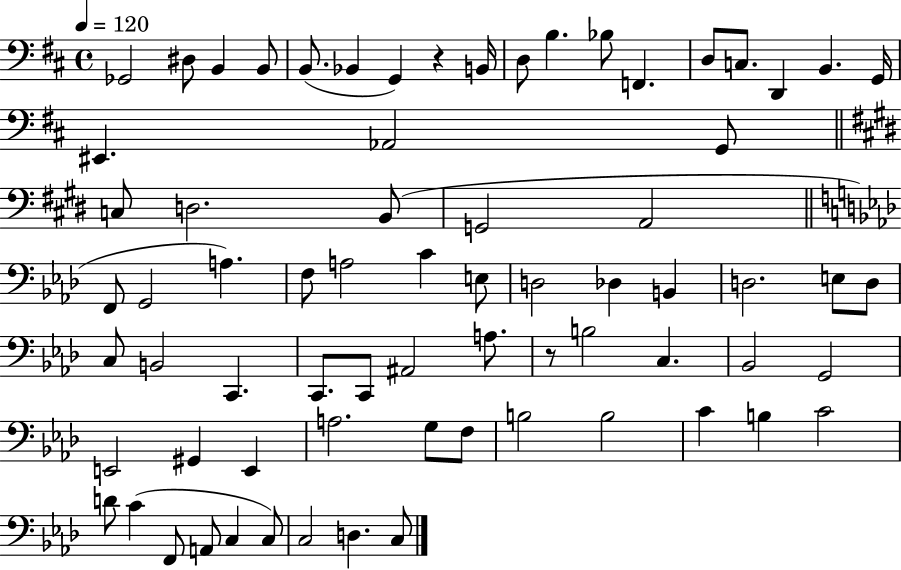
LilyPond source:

{
  \clef bass
  \time 4/4
  \defaultTimeSignature
  \key d \major
  \tempo 4 = 120
  ges,2 dis8 b,4 b,8 | b,8.( bes,4 g,4) r4 b,16 | d8 b4. bes8 f,4. | d8 c8. d,4 b,4. g,16 | \break eis,4. aes,2 g,8 | \bar "||" \break \key e \major c8 d2. b,8( | g,2 a,2 | \bar "||" \break \key aes \major f,8 g,2 a4.) | f8 a2 c'4 e8 | d2 des4 b,4 | d2. e8 d8 | \break c8 b,2 c,4. | c,8. c,8 ais,2 a8. | r8 b2 c4. | bes,2 g,2 | \break e,2 gis,4 e,4 | a2. g8 f8 | b2 b2 | c'4 b4 c'2 | \break d'8 c'4( f,8 a,8 c4 c8) | c2 d4. c8 | \bar "|."
}